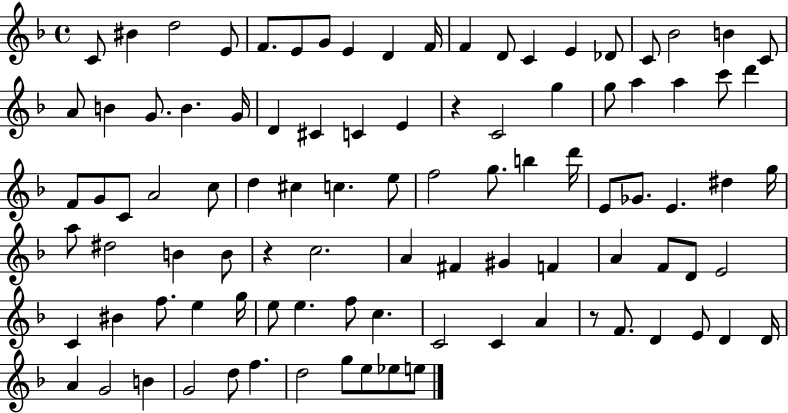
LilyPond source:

{
  \clef treble
  \time 4/4
  \defaultTimeSignature
  \key f \major
  c'8 bis'4 d''2 e'8 | f'8. e'8 g'8 e'4 d'4 f'16 | f'4 d'8 c'4 e'4 des'8 | c'8 bes'2 b'4 c'8 | \break a'8 b'4 g'8. b'4. g'16 | d'4 cis'4 c'4 e'4 | r4 c'2 g''4 | g''8 a''4 a''4 c'''8 d'''4 | \break f'8 g'8 c'8 a'2 c''8 | d''4 cis''4 c''4. e''8 | f''2 g''8. b''4 d'''16 | e'8 ges'8. e'4. dis''4 g''16 | \break a''8 dis''2 b'4 b'8 | r4 c''2. | a'4 fis'4 gis'4 f'4 | a'4 f'8 d'8 e'2 | \break c'4 bis'4 f''8. e''4 g''16 | e''8 e''4. f''8 c''4. | c'2 c'4 a'4 | r8 f'8. d'4 e'8 d'4 d'16 | \break a'4 g'2 b'4 | g'2 d''8 f''4. | d''2 g''8 e''8 ees''8 e''8 | \bar "|."
}